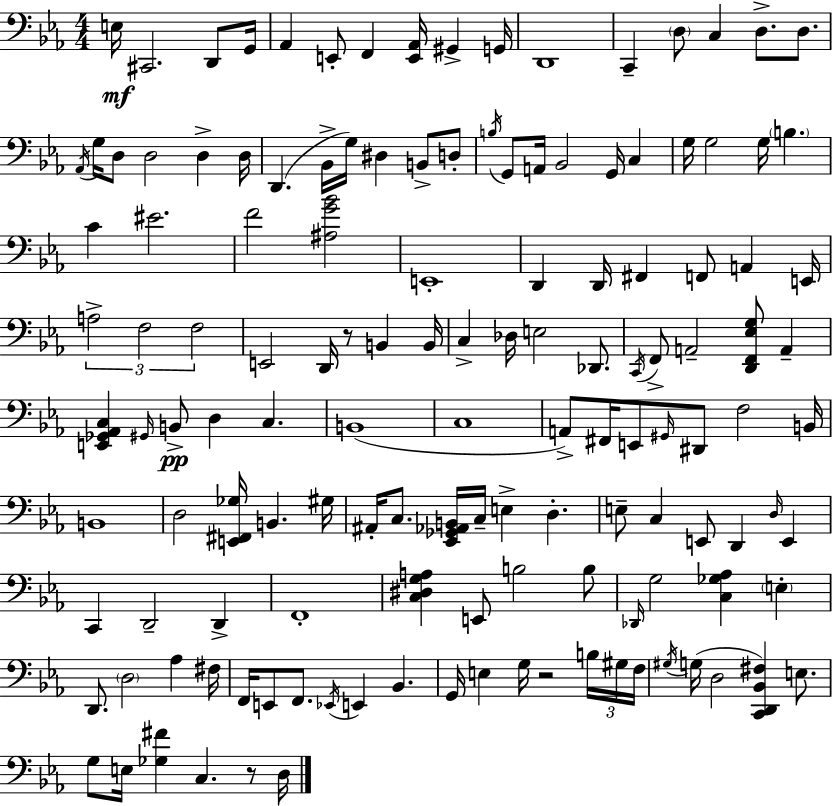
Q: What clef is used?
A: bass